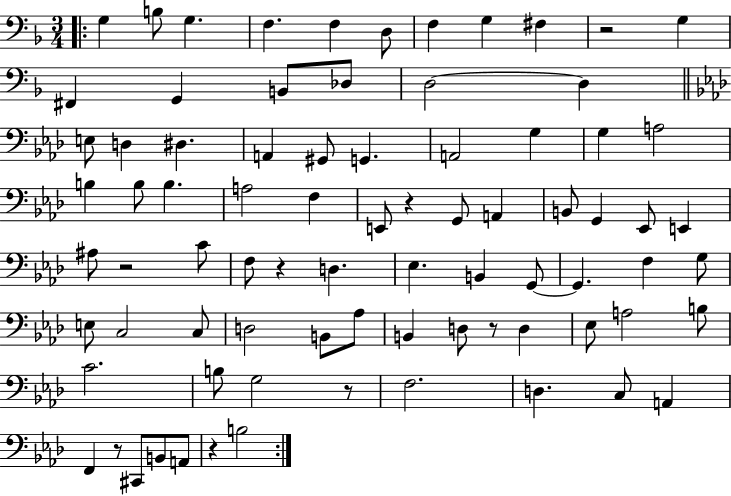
G3/q B3/e G3/q. F3/q. F3/q D3/e F3/q G3/q F#3/q R/h G3/q F#2/q G2/q B2/e Db3/e D3/h D3/q E3/e D3/q D#3/q. A2/q G#2/e G2/q. A2/h G3/q G3/q A3/h B3/q B3/e B3/q. A3/h F3/q E2/e R/q G2/e A2/q B2/e G2/q Eb2/e E2/q A#3/e R/h C4/e F3/e R/q D3/q. Eb3/q. B2/q G2/e G2/q. F3/q G3/e E3/e C3/h C3/e D3/h B2/e Ab3/e B2/q D3/e R/e D3/q Eb3/e A3/h B3/e C4/h. B3/e G3/h R/e F3/h. D3/q. C3/e A2/q F2/q R/e C#2/e B2/e A2/e R/q B3/h